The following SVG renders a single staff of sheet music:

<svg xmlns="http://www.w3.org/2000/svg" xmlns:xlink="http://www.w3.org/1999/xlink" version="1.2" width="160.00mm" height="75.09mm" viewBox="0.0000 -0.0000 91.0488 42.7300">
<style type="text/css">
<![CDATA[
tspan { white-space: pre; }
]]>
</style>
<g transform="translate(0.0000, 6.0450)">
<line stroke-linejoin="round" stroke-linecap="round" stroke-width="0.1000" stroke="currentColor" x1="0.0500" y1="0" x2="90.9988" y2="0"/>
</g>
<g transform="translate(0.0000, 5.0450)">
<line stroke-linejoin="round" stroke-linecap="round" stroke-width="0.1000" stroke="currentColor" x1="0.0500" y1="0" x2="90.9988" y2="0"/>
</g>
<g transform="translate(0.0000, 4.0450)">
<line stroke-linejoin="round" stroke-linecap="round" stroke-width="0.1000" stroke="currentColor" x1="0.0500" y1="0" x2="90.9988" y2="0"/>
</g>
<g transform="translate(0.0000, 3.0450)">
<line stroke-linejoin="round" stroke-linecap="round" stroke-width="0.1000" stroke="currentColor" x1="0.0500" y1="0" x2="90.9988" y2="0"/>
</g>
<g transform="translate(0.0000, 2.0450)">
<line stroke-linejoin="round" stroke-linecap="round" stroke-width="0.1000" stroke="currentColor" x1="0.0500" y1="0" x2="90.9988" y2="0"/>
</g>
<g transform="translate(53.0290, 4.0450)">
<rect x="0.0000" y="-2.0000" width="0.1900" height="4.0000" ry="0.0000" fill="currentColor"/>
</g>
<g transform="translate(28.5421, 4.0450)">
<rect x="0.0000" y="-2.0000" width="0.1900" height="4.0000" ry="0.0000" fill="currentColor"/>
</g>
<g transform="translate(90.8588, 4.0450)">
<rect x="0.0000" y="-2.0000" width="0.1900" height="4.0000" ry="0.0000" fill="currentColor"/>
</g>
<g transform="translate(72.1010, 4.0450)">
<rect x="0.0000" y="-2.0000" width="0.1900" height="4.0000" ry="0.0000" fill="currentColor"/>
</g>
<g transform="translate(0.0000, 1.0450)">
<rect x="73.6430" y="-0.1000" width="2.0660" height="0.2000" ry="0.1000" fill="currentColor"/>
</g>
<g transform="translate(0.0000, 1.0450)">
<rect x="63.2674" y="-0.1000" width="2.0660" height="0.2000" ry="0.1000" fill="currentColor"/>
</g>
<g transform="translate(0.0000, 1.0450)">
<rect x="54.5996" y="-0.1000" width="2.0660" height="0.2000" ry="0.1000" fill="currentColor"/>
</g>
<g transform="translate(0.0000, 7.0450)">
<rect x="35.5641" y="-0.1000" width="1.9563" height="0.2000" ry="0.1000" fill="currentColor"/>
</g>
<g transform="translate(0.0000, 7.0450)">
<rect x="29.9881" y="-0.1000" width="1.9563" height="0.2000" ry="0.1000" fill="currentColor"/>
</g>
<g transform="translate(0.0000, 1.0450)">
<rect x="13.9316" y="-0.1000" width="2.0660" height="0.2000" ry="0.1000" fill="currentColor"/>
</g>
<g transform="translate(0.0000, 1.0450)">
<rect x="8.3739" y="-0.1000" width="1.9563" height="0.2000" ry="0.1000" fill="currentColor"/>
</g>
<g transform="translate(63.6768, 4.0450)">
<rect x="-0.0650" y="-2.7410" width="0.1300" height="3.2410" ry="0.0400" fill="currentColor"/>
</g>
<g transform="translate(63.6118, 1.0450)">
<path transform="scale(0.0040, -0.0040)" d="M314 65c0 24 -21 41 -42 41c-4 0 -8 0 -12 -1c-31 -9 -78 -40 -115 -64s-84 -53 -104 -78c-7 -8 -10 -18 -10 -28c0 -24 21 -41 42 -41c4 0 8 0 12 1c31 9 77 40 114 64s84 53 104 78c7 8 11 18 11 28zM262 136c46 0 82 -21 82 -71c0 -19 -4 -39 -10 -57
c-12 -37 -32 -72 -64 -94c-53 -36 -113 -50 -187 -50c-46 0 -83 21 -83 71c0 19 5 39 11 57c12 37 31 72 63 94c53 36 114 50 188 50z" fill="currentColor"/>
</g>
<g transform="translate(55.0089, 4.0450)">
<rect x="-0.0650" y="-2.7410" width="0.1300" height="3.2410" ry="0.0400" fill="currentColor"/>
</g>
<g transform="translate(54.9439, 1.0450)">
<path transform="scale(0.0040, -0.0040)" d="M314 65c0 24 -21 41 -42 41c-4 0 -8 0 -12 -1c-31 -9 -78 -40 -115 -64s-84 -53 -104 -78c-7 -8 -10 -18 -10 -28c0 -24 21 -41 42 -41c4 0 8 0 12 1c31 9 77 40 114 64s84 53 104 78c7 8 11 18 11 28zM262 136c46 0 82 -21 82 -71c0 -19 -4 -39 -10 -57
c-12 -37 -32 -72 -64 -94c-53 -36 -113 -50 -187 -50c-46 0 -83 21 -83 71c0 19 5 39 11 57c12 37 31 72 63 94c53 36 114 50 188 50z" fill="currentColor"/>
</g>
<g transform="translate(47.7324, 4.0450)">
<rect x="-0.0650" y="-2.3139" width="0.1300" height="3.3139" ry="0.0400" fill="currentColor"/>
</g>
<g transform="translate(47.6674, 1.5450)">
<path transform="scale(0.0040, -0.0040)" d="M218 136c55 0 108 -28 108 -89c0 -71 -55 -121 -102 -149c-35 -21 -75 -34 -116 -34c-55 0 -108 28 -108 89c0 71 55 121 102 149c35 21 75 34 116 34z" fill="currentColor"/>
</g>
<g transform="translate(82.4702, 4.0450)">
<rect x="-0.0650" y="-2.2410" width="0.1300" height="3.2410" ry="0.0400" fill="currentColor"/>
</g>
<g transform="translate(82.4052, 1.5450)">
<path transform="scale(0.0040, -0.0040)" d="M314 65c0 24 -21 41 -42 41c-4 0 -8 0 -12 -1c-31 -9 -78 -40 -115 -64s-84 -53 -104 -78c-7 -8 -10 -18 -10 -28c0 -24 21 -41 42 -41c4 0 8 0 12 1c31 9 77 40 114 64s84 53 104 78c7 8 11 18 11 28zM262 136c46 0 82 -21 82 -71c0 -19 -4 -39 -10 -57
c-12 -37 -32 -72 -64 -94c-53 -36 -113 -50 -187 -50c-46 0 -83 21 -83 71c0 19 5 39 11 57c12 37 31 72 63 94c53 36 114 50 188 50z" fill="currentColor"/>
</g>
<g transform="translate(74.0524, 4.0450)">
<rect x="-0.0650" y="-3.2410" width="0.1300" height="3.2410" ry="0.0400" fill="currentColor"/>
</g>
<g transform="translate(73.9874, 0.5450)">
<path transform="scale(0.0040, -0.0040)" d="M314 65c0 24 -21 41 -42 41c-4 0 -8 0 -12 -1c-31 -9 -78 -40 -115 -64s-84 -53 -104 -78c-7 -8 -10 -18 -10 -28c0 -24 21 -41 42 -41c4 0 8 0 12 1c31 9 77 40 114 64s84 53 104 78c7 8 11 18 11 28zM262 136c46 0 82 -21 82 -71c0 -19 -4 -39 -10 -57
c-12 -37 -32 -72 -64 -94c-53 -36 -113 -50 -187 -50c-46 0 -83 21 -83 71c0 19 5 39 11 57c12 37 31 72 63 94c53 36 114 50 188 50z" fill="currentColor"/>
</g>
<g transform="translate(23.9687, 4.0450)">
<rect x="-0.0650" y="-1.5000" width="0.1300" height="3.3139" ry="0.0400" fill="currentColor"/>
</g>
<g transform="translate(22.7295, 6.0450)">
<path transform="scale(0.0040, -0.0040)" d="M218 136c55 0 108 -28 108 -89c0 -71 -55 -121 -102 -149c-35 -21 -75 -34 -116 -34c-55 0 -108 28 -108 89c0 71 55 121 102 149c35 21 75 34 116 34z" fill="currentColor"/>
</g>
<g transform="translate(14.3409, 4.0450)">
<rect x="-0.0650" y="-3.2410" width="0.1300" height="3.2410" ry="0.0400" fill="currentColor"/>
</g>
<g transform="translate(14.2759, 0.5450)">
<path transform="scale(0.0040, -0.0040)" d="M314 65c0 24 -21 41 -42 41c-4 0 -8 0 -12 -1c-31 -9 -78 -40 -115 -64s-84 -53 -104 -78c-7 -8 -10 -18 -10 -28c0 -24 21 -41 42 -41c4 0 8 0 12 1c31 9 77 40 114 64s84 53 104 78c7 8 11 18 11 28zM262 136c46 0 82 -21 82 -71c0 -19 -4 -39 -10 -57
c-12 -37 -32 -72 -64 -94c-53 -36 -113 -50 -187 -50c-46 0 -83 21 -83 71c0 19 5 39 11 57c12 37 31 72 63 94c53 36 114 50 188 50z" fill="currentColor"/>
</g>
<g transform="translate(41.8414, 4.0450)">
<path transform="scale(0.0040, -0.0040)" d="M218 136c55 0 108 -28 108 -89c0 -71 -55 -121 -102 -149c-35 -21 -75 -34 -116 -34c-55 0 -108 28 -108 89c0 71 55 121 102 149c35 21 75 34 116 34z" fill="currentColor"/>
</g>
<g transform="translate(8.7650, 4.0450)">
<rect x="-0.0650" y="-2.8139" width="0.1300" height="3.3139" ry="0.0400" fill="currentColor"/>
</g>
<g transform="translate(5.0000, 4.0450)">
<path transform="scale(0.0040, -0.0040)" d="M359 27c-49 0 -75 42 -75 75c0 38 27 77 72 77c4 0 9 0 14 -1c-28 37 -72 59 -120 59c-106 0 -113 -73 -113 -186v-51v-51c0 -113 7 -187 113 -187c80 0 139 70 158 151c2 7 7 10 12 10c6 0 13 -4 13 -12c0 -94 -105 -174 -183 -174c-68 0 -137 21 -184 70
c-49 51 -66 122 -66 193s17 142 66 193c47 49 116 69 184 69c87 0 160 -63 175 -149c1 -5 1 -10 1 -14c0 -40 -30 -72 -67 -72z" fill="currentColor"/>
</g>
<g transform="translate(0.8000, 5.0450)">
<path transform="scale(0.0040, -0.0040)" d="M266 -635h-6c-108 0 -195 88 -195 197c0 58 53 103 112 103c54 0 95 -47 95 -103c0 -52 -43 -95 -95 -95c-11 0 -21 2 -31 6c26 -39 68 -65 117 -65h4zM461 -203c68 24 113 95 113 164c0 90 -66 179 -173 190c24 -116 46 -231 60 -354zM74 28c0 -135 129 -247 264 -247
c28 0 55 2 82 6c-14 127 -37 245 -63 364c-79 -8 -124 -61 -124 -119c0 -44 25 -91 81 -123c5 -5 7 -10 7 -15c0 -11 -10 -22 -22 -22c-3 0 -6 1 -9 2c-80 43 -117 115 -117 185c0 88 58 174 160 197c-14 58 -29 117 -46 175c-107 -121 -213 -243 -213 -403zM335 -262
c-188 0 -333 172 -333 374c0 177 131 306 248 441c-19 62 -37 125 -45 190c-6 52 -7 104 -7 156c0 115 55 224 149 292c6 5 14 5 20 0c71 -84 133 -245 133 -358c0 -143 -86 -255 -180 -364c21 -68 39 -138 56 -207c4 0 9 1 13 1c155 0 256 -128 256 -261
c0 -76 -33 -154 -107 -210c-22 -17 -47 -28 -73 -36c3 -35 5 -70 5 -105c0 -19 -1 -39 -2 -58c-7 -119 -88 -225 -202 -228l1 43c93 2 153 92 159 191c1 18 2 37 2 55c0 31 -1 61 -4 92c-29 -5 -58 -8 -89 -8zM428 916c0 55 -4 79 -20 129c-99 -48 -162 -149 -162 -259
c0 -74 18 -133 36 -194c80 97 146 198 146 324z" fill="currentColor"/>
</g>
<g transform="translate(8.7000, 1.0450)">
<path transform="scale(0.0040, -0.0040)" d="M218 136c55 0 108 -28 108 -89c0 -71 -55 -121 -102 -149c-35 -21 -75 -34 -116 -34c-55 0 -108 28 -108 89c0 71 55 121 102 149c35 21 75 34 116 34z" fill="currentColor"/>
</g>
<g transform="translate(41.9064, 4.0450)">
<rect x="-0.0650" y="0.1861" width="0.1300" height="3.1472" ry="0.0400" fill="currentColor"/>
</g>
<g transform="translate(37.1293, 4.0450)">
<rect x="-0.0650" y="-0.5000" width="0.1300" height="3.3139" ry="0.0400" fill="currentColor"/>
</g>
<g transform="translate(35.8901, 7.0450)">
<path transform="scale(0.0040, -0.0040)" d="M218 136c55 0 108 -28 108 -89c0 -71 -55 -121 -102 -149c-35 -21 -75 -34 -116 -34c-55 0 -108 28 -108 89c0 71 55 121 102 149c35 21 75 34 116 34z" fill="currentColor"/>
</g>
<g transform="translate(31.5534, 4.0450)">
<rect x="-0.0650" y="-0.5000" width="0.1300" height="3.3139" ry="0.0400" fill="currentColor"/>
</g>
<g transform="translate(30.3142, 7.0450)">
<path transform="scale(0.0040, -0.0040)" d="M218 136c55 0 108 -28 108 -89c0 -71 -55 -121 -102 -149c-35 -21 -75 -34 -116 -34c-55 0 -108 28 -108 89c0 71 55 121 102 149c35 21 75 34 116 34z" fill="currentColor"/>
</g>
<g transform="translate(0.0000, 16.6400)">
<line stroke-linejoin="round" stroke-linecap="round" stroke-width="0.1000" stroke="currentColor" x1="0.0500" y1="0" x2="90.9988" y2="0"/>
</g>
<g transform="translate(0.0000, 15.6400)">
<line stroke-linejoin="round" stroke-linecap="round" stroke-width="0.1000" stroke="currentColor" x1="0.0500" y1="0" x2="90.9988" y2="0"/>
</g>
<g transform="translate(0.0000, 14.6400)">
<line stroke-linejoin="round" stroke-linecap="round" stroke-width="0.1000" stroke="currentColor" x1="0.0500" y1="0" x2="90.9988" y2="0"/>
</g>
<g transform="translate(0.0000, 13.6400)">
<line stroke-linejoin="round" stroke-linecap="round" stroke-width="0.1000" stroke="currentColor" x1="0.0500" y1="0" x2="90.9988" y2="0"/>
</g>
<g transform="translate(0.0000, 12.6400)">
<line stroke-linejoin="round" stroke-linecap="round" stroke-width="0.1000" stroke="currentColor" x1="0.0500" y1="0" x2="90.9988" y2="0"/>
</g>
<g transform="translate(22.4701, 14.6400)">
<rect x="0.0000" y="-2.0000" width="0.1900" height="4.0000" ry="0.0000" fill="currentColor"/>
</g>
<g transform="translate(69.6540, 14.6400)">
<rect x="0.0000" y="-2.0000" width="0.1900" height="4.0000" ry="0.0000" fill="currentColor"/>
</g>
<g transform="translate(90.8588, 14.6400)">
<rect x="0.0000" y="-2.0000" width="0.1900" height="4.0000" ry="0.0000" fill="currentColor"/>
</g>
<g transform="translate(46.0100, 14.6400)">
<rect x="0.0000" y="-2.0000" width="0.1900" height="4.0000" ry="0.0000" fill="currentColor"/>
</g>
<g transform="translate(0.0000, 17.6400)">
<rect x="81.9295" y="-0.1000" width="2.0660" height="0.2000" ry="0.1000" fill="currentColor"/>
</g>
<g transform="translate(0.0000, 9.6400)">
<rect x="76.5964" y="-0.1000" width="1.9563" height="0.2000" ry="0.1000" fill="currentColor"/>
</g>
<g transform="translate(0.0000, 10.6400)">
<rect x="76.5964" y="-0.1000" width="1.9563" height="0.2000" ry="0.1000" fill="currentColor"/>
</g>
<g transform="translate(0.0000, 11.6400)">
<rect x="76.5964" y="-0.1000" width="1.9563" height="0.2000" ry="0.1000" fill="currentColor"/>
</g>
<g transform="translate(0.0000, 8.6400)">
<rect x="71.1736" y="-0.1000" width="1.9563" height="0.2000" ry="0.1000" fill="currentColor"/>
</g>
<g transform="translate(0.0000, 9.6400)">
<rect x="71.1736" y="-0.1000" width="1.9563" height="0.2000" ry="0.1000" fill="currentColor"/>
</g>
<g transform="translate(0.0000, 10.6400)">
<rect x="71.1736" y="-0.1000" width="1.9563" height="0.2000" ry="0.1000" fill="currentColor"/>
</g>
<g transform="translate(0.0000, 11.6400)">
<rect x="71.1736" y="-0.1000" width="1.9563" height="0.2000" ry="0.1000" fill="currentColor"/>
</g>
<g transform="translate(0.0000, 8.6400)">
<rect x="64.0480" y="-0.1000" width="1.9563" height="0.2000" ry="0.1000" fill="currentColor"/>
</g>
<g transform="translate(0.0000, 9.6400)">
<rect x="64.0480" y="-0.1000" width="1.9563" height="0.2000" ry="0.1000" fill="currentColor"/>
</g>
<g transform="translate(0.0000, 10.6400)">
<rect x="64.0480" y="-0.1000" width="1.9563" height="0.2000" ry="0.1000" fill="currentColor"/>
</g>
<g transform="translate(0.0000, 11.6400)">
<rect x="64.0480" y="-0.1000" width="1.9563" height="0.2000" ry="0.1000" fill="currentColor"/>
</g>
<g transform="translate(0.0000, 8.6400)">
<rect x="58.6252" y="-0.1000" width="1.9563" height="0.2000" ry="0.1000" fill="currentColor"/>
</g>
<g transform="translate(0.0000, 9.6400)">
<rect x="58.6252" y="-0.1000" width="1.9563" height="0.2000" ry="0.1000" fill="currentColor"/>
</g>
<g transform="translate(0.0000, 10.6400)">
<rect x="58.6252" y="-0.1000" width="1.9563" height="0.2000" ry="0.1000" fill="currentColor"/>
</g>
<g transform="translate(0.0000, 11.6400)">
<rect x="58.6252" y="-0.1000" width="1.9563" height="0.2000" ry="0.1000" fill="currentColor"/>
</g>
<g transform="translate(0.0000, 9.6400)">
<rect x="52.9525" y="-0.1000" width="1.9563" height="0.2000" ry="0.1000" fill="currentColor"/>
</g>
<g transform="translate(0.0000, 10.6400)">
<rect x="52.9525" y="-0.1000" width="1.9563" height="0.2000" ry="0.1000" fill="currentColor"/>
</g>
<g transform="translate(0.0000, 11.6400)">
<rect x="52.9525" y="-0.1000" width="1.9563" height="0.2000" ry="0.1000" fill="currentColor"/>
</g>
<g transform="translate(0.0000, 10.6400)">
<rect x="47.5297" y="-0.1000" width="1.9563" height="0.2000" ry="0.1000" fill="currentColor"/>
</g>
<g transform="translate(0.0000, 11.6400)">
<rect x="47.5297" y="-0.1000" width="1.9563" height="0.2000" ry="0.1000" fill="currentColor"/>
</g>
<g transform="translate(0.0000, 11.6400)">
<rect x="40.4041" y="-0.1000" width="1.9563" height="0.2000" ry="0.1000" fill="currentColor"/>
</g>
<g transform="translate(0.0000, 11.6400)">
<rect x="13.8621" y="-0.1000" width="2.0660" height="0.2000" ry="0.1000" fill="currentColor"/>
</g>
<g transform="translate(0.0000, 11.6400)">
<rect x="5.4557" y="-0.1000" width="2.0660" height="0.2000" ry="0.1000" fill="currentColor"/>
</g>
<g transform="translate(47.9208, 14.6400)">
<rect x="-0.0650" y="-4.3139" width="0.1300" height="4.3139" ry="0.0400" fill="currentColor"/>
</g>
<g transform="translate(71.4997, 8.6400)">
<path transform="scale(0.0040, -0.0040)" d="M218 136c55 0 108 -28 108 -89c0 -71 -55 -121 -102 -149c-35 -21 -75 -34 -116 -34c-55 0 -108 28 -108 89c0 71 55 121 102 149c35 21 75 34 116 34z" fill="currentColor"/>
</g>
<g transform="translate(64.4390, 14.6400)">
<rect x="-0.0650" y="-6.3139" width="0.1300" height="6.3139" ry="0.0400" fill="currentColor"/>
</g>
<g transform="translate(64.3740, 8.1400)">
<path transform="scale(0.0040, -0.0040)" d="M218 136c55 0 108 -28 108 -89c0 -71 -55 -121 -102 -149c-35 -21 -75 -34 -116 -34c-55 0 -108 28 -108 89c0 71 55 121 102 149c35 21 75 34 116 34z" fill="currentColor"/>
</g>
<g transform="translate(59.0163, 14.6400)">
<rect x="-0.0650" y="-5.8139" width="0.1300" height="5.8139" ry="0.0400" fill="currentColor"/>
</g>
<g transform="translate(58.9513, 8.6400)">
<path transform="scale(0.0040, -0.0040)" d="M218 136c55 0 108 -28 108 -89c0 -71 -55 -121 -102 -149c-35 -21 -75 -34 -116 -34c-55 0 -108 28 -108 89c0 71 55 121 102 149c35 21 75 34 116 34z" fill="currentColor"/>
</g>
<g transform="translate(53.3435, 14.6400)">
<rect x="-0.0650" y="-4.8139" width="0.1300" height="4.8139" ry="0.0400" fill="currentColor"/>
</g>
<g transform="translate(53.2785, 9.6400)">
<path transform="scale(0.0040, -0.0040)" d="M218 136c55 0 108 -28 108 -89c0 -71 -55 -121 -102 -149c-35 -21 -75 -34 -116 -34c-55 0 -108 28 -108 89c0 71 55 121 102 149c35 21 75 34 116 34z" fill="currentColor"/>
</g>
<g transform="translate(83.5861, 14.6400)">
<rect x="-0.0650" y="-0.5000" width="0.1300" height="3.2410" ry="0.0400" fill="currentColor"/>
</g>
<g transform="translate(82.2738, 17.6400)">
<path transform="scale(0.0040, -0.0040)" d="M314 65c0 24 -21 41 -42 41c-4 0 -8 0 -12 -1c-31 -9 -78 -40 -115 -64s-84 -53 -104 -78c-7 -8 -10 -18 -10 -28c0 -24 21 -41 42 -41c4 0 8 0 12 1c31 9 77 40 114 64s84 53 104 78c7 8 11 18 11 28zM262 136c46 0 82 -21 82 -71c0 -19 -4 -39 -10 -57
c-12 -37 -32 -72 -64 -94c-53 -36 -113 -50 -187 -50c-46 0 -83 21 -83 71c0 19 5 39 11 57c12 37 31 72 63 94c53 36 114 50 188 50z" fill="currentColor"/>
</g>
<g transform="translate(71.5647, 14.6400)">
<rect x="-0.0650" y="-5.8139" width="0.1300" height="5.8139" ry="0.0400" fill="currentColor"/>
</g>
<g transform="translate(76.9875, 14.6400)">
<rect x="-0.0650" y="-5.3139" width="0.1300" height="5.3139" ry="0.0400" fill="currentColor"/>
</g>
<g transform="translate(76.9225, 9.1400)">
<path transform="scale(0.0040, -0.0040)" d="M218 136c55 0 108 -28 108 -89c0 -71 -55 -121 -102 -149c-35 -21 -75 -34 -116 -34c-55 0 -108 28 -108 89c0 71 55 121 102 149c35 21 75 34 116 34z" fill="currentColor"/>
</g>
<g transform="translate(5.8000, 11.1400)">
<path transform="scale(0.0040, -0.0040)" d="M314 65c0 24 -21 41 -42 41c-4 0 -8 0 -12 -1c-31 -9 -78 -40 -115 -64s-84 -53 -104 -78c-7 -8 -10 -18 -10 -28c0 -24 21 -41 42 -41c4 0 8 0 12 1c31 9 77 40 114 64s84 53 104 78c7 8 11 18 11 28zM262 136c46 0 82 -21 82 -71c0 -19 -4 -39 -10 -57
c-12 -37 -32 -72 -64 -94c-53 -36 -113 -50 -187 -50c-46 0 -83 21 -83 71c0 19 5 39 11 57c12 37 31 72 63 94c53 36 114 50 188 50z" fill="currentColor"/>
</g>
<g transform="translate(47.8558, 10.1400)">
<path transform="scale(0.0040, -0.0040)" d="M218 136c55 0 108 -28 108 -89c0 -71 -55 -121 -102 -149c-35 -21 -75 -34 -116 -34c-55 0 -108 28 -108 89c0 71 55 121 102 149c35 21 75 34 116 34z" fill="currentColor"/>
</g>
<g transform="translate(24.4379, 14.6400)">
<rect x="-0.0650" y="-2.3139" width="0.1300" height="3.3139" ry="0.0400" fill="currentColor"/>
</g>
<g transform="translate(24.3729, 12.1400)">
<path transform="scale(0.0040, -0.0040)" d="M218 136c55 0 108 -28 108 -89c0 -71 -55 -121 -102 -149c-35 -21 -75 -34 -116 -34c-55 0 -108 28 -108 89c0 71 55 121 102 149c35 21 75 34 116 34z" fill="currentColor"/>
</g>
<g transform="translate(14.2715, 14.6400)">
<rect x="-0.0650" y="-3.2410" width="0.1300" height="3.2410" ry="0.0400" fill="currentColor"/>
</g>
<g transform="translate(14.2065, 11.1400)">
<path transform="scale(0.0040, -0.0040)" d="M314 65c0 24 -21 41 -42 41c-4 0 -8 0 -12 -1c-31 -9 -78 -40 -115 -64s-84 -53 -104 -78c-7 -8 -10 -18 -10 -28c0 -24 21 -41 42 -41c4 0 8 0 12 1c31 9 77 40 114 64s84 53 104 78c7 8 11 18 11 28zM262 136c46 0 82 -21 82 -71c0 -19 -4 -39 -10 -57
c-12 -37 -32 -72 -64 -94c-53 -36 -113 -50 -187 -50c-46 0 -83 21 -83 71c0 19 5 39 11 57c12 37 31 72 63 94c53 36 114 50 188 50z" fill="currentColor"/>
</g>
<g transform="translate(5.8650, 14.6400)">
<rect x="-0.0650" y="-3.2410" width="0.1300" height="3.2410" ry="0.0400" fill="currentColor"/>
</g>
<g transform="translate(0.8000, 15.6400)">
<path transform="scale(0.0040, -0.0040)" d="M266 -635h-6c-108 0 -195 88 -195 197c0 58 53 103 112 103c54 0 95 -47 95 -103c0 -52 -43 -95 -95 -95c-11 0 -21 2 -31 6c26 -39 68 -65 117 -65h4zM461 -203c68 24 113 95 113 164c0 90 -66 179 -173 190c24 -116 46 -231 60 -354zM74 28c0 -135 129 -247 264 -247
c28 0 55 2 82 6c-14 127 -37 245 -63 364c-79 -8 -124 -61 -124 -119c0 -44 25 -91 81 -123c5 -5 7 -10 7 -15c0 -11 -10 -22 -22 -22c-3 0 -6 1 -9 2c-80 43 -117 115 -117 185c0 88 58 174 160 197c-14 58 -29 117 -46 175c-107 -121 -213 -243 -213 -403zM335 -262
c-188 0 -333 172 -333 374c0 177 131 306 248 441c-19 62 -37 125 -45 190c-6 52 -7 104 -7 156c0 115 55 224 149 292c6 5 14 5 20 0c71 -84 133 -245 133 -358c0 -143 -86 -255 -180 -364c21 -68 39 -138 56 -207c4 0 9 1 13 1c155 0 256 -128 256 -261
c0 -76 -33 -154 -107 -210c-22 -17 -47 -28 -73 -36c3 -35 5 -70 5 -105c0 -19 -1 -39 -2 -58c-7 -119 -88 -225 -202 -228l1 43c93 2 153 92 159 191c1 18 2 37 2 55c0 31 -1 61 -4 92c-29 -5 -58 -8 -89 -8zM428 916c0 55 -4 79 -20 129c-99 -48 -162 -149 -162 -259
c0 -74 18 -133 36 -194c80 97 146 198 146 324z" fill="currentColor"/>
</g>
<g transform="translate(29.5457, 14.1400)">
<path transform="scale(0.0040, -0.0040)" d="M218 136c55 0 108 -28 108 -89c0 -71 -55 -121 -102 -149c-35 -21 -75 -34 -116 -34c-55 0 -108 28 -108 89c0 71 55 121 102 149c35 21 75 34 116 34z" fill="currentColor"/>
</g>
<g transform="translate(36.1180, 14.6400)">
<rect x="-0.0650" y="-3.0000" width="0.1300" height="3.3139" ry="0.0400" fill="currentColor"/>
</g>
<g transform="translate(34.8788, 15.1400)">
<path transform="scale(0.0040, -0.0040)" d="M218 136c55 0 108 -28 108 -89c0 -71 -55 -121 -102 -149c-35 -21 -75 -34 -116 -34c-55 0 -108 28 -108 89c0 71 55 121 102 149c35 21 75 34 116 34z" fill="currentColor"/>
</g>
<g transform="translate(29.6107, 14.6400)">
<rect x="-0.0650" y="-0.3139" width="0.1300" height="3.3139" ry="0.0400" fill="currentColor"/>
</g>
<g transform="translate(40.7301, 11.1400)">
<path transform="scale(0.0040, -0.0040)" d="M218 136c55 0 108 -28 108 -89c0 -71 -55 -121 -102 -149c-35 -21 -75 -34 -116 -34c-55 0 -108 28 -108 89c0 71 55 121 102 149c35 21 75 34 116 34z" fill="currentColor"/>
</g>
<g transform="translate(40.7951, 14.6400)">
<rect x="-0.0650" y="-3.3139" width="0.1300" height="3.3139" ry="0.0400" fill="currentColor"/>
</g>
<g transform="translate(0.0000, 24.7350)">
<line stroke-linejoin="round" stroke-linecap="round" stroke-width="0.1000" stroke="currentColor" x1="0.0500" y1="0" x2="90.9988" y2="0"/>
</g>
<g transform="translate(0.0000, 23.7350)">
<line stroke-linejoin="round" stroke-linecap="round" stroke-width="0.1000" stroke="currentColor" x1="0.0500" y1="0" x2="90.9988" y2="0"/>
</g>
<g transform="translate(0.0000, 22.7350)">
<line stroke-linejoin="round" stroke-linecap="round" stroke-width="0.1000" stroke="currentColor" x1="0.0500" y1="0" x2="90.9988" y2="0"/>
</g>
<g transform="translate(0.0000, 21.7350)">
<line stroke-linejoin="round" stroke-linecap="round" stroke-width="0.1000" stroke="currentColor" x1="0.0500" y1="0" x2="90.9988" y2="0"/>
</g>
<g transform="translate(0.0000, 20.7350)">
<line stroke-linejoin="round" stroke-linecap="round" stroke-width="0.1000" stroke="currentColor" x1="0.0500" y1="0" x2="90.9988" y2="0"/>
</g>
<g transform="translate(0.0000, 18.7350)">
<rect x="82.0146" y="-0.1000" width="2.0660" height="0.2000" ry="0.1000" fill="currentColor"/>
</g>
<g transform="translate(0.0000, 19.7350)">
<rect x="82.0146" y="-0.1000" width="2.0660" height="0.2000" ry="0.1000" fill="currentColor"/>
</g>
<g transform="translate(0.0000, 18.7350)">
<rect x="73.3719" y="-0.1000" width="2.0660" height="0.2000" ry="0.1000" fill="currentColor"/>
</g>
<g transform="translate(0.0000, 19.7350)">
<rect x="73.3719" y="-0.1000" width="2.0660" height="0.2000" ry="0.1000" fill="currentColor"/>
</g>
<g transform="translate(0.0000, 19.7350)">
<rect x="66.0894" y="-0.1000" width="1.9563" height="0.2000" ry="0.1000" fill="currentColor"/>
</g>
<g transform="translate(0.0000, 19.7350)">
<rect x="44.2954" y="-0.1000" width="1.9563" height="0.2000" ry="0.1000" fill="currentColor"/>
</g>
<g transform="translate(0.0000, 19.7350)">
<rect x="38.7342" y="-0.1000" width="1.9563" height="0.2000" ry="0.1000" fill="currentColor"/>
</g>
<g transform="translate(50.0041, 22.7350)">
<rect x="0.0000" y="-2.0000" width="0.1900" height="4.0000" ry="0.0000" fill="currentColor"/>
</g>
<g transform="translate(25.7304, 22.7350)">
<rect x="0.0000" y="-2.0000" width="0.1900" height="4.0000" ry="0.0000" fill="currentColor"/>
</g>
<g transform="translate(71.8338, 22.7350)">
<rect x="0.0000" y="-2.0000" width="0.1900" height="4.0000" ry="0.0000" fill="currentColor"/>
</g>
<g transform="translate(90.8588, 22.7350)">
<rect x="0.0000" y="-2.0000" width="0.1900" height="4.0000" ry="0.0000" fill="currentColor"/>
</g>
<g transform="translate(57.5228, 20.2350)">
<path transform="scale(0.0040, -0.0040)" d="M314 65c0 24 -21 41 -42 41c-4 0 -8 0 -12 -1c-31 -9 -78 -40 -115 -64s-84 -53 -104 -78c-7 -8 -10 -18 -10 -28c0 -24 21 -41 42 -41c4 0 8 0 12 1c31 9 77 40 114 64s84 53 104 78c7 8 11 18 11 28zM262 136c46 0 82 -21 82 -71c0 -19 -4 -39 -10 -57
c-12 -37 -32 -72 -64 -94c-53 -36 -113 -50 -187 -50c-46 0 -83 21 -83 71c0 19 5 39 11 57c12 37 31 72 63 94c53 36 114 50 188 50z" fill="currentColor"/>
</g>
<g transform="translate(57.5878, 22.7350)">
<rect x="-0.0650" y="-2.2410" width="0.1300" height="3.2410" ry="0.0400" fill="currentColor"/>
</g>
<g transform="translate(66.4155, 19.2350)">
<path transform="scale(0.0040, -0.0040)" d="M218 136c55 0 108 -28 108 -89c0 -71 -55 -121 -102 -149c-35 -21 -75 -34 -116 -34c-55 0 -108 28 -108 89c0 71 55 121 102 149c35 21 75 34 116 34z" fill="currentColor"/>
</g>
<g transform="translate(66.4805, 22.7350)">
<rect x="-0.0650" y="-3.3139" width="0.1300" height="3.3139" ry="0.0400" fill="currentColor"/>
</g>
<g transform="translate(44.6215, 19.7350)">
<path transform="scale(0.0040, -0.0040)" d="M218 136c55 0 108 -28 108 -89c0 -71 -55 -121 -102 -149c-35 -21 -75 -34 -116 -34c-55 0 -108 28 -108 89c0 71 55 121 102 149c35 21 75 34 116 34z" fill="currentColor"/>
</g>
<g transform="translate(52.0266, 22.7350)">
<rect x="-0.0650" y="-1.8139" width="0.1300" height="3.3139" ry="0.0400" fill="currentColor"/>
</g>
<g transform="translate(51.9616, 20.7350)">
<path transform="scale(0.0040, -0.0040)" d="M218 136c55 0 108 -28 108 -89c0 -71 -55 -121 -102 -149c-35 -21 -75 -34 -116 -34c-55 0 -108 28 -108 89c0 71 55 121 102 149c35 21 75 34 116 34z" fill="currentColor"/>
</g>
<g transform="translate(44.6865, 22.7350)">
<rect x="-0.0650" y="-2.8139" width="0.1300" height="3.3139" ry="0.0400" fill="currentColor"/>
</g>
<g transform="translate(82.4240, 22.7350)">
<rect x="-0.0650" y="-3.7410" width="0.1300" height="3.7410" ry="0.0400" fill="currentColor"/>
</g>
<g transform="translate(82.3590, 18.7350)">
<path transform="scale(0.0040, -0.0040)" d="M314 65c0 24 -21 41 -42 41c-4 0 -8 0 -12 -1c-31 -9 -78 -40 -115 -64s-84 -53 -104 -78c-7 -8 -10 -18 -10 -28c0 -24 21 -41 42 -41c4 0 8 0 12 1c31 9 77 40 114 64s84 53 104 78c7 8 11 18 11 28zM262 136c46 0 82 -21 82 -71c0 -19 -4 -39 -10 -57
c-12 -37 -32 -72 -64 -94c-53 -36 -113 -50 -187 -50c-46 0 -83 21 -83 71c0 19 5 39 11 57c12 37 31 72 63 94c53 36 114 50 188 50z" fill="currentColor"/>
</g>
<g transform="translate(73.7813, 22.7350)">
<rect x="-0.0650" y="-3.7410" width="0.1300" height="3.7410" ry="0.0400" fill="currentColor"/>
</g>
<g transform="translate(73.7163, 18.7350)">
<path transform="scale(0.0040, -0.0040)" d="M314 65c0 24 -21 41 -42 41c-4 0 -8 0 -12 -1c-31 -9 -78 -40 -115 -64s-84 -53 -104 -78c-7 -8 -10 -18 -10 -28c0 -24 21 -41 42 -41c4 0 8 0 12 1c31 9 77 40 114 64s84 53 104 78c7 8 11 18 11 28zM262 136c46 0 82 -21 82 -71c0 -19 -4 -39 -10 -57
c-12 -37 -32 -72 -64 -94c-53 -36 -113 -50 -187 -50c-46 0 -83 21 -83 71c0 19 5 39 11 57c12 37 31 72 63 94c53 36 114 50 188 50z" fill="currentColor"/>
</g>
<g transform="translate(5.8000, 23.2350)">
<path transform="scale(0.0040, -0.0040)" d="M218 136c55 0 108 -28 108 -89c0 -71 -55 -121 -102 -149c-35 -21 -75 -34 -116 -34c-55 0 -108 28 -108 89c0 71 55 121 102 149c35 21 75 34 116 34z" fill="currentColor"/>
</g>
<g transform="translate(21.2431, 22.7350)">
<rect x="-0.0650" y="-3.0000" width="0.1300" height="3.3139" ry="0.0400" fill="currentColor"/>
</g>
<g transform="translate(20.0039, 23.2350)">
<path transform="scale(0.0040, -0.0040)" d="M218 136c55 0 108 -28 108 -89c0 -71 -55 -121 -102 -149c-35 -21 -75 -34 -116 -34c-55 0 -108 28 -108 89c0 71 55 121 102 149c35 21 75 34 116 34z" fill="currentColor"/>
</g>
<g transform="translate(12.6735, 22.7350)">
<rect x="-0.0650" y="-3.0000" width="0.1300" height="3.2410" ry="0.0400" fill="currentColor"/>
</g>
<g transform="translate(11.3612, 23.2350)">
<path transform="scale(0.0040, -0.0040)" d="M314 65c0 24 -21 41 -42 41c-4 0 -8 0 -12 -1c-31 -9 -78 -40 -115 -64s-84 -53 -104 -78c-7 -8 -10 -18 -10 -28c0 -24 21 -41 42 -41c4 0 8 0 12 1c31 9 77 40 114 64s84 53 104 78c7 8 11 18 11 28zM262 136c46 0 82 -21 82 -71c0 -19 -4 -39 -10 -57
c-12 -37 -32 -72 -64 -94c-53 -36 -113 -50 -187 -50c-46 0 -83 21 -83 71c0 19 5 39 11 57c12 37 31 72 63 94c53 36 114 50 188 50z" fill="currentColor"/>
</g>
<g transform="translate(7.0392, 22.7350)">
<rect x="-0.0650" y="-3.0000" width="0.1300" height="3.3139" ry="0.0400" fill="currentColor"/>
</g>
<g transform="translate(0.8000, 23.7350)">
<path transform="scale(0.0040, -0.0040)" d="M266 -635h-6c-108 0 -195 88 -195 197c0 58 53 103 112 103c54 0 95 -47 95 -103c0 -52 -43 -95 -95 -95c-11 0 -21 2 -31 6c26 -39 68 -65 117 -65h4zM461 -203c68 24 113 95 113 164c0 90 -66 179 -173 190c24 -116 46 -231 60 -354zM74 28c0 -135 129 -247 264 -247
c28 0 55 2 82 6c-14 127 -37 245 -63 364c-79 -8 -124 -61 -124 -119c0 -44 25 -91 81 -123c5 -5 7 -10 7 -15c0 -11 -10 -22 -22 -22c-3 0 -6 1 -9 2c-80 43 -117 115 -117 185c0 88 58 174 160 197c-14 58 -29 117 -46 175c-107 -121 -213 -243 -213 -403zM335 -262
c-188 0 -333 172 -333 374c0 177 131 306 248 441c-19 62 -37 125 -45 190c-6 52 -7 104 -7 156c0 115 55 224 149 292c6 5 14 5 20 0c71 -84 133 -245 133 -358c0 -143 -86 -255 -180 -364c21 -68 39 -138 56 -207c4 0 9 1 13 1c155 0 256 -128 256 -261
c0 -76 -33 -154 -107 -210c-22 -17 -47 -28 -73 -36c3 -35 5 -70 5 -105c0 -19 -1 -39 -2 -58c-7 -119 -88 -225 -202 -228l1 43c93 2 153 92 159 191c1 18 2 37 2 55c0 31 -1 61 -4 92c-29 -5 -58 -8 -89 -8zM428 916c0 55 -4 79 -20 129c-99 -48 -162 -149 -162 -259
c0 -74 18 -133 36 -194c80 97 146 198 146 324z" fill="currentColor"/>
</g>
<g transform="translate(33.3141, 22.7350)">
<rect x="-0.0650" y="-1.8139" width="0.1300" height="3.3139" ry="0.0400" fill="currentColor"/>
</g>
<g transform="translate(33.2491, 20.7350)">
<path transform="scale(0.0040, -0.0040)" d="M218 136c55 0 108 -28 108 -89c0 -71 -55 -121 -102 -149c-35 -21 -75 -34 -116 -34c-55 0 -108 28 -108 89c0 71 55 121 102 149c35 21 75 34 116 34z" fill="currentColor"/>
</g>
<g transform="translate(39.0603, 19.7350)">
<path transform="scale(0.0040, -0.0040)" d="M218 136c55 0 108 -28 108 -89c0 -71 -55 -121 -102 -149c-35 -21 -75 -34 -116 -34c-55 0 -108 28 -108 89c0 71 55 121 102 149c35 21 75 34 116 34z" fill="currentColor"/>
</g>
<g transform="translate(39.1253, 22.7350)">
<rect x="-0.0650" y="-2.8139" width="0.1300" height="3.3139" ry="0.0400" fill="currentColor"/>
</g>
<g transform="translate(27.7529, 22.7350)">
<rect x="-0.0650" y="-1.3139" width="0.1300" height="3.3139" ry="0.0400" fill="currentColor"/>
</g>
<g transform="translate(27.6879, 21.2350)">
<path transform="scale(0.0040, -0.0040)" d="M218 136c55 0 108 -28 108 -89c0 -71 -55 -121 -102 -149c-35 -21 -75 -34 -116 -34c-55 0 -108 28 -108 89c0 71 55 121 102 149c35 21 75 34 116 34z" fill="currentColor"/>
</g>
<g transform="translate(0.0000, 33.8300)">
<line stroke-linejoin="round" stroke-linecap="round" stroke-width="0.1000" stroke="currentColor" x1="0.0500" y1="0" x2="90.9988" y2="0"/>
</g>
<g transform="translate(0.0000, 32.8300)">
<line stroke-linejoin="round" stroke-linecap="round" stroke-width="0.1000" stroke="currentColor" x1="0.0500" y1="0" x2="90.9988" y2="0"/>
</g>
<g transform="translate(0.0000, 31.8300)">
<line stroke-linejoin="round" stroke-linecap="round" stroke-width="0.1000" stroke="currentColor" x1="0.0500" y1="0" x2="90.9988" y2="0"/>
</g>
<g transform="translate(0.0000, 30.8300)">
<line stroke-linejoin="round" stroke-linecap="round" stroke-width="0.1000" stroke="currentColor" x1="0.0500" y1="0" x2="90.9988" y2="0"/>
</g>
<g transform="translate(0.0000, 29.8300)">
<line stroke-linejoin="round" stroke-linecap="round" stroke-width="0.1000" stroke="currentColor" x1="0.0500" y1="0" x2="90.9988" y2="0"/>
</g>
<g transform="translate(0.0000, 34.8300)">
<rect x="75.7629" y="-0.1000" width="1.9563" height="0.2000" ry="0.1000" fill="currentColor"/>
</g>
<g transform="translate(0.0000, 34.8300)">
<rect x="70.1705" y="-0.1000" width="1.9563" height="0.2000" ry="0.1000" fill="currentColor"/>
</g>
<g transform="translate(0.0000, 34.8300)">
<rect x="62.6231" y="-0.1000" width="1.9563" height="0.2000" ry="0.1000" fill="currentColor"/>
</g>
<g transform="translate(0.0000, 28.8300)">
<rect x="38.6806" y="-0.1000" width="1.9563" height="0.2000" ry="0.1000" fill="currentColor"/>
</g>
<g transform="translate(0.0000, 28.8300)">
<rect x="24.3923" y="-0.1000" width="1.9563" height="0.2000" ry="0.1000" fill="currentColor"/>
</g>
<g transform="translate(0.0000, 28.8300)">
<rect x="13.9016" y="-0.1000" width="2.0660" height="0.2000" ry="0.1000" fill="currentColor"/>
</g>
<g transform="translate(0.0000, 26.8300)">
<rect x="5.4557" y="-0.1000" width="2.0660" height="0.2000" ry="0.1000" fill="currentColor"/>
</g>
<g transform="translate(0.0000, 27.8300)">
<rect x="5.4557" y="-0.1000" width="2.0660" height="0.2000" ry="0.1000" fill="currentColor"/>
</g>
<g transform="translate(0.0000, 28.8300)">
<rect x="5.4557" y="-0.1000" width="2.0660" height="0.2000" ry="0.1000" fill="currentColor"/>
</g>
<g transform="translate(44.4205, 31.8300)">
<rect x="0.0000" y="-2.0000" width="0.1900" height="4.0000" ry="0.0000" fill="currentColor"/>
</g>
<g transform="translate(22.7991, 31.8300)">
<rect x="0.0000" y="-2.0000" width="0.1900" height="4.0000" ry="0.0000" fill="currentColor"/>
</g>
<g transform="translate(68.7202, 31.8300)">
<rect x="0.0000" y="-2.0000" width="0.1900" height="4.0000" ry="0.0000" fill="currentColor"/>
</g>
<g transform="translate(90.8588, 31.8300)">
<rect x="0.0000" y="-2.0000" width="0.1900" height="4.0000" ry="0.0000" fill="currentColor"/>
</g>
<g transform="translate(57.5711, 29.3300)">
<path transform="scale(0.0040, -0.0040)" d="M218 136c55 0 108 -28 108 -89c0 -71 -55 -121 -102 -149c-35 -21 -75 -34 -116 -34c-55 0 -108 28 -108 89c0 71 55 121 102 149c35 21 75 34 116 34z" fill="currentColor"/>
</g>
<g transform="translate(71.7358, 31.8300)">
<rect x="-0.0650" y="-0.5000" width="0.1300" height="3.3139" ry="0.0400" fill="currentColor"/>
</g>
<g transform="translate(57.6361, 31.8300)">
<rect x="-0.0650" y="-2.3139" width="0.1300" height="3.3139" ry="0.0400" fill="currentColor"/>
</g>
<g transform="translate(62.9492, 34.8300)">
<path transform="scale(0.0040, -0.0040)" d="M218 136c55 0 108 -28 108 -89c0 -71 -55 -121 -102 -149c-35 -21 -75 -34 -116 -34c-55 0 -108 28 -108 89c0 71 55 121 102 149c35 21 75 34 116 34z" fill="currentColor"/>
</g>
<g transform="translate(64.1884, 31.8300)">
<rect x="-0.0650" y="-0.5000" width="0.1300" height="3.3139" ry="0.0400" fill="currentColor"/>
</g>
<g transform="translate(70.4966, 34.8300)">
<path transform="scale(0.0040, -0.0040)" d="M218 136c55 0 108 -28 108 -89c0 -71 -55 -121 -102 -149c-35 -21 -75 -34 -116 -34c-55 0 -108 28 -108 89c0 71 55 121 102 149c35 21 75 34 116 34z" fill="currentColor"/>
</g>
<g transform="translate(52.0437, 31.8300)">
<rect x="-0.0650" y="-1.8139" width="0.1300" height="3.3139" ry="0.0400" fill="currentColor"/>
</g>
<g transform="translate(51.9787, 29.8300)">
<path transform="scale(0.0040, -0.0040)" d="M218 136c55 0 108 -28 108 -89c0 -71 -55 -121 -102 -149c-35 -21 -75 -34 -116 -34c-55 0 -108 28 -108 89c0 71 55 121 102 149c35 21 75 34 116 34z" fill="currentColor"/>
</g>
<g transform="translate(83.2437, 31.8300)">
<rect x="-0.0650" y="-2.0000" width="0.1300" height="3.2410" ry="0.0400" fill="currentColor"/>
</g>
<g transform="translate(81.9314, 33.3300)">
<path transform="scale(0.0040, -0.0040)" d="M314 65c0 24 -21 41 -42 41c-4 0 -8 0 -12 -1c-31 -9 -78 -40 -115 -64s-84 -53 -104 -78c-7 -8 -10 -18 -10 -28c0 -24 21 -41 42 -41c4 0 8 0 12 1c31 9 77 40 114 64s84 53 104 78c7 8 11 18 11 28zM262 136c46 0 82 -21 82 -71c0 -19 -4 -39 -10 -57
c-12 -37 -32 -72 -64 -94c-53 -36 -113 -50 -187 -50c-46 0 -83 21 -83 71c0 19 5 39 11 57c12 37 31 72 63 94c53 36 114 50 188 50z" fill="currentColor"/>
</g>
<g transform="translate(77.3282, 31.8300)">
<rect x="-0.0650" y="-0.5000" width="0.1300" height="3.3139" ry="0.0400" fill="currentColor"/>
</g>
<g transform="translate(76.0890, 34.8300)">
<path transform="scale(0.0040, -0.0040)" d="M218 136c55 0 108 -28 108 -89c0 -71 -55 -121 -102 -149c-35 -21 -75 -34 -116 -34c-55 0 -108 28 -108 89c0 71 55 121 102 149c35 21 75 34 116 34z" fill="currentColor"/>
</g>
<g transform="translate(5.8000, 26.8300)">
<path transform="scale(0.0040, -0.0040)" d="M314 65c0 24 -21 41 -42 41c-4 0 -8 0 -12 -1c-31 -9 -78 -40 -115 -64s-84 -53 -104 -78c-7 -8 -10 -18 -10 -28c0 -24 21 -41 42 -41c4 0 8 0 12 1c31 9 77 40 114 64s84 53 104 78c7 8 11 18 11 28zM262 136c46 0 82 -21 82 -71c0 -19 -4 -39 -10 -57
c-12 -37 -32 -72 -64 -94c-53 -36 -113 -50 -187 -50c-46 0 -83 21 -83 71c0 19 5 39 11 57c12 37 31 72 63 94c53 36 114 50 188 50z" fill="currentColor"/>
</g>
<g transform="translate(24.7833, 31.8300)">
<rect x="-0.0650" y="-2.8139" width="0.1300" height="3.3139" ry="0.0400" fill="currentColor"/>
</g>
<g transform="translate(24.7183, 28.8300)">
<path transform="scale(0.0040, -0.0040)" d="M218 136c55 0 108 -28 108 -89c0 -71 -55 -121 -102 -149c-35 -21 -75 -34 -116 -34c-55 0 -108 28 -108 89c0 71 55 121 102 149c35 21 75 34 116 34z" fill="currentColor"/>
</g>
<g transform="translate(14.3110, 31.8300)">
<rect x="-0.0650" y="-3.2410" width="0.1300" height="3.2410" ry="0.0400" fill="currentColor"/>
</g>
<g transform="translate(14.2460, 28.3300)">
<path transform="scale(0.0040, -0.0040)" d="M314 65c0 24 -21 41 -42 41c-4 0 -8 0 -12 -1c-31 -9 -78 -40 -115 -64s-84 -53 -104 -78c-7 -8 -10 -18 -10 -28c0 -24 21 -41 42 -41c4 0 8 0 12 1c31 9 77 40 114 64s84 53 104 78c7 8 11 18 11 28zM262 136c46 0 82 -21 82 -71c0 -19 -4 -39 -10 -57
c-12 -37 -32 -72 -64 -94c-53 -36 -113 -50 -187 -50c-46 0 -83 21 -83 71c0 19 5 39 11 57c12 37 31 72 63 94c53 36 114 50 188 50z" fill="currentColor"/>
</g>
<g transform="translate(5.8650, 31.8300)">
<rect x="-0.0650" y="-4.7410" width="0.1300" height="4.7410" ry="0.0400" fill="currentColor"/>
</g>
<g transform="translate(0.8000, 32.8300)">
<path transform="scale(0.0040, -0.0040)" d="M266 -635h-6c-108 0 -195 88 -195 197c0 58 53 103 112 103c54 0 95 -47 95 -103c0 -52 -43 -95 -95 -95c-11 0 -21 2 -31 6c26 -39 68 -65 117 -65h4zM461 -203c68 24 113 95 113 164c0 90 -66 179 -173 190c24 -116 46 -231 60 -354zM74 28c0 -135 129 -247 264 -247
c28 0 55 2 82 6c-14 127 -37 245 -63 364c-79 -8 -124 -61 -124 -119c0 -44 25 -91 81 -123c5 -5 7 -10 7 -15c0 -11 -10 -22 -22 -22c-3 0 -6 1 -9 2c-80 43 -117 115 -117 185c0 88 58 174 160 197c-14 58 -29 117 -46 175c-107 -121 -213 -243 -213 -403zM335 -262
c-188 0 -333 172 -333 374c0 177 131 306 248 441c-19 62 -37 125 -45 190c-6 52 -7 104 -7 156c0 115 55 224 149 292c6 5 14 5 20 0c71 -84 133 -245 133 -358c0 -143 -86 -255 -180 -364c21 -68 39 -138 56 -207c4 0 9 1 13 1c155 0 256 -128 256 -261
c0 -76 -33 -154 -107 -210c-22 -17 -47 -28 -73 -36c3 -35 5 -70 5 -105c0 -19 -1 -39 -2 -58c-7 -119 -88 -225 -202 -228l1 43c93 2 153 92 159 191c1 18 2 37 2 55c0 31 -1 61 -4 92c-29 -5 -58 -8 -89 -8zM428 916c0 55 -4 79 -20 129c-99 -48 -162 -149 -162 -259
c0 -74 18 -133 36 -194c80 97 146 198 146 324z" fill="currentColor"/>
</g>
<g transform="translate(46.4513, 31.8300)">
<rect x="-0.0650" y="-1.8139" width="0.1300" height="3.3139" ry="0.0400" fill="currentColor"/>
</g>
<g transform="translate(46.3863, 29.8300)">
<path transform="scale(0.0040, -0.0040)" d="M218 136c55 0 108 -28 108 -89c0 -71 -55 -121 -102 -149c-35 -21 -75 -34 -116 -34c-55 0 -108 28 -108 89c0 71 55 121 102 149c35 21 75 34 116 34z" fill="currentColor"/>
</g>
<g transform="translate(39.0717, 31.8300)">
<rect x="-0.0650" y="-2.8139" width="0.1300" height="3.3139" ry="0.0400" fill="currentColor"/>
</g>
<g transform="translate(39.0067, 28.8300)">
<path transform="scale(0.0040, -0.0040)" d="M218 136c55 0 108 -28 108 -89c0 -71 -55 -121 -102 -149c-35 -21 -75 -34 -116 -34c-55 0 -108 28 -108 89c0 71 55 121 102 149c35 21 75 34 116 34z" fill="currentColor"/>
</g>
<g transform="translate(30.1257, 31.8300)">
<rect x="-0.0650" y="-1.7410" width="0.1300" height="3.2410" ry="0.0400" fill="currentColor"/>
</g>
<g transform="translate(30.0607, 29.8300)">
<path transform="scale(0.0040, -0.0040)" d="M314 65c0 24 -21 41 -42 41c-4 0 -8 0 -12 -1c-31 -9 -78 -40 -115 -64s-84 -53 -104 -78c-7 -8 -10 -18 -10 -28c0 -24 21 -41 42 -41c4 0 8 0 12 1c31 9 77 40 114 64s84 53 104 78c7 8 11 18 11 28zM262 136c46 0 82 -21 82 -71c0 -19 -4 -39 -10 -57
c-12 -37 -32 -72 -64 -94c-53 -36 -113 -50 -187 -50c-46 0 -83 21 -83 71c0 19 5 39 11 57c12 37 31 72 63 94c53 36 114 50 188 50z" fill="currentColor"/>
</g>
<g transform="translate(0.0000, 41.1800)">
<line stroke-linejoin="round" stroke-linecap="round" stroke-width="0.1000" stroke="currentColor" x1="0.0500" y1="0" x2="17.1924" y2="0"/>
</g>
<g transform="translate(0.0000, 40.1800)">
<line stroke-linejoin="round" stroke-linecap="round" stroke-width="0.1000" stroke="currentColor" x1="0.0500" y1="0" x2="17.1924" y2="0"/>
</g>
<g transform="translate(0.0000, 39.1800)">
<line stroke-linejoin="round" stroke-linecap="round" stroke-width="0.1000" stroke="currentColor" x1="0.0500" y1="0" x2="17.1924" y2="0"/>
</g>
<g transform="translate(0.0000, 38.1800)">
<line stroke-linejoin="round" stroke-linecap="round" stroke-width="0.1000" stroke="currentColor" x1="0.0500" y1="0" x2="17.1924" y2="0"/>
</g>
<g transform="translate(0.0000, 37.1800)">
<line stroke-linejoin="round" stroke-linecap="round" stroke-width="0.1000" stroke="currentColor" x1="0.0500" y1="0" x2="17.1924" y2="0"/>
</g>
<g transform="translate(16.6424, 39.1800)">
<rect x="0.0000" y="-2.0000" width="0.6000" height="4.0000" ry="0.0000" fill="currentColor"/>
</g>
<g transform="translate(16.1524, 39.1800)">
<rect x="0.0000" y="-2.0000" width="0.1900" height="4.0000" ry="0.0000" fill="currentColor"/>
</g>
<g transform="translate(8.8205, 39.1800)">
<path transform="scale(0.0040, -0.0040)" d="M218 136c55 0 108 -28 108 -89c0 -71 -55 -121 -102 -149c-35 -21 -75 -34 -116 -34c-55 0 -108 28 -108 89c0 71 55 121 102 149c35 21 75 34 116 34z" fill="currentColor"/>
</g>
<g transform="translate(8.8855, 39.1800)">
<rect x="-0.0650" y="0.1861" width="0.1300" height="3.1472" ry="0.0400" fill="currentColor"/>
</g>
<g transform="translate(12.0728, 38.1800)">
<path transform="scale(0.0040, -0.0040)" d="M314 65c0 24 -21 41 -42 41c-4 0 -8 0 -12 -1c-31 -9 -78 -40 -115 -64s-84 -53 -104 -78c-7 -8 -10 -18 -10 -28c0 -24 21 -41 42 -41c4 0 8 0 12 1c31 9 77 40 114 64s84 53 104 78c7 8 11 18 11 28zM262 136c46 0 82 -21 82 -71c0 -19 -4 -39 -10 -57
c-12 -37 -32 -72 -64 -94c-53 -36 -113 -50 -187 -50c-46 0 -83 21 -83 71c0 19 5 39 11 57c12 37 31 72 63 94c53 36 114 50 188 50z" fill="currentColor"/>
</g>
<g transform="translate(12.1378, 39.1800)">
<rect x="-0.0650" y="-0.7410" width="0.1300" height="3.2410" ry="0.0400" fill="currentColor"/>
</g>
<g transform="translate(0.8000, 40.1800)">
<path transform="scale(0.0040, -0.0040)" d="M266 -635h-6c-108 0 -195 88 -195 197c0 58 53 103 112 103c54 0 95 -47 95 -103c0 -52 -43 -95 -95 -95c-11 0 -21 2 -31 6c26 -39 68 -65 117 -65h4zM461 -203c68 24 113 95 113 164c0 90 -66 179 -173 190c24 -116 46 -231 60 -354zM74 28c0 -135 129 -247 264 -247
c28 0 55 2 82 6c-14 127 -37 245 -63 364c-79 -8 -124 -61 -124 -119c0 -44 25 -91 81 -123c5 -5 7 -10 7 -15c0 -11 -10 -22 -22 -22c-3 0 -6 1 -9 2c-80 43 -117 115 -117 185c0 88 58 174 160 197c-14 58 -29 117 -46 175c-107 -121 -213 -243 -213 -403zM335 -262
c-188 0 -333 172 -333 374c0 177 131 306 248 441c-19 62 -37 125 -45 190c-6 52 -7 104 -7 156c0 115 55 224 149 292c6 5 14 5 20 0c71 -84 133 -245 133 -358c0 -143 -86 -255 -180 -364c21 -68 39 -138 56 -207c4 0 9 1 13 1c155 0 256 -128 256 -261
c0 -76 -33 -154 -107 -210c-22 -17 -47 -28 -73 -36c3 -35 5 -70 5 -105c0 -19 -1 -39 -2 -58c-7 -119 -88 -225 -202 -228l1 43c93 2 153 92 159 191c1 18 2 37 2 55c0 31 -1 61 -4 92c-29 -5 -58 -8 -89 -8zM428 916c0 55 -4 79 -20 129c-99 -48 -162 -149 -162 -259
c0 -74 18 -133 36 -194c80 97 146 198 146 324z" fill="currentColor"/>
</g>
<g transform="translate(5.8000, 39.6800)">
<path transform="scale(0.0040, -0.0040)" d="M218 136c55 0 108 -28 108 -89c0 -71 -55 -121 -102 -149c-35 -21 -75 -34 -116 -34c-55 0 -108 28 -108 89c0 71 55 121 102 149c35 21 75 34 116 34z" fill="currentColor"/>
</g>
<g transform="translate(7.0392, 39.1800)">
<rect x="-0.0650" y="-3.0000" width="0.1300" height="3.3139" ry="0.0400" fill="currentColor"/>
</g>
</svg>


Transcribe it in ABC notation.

X:1
T:
M:C
L:1/8
K:C
a2 b4 E2 | C2 C2 B2 g2 | a4 a4 | b4 g4 |
b4 b4 | g2 c2 A2 b2 | d'2 e'2 g'2 a'2 | g'2 f'2 C4 |
A2 A4 A2 | e2 f2 a2 a2 | f2 g4 b2 | c'4 c'4 |
e'4 b4 | a2 f4 a2 | f2 f2 g2 C2 | C2 C2 F4 |
A2 B2 d4 |]